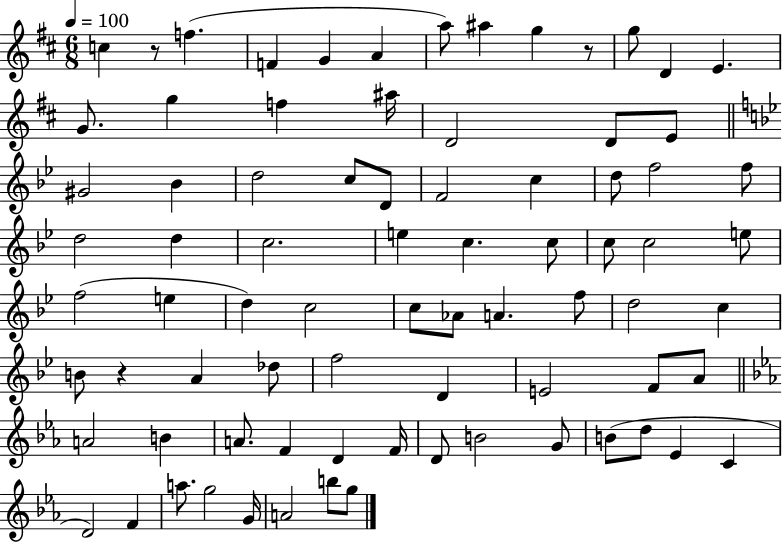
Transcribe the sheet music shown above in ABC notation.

X:1
T:
M:6/8
L:1/8
Q:1/4=100
K:D
=c2 z (=f3 | =F2 G2 A2 | a) ^a2 g2 z | g D2 E3 |
G3/2 g2 =f2 ^a/2 | D4 D E ||
K:Bb
^G4 B2 | d4 c D | F4 c2 | d f4 f |
d4 d2 | c6 | =e2 c3 c | c c4 =e |
(f4 =e2 | d2) c4 | c _A =A3 f | d4 c2 |
=B z2 A2 _d | f4 D2 | =E4 F A ||
K:Eb
=A4 =B2 | =A3/2 F2 D2 F/2 | D =B4 G | (=B d E2 C2 |
D4) F2 | =a3/2 g4 G/2 | =A4 =b g |]